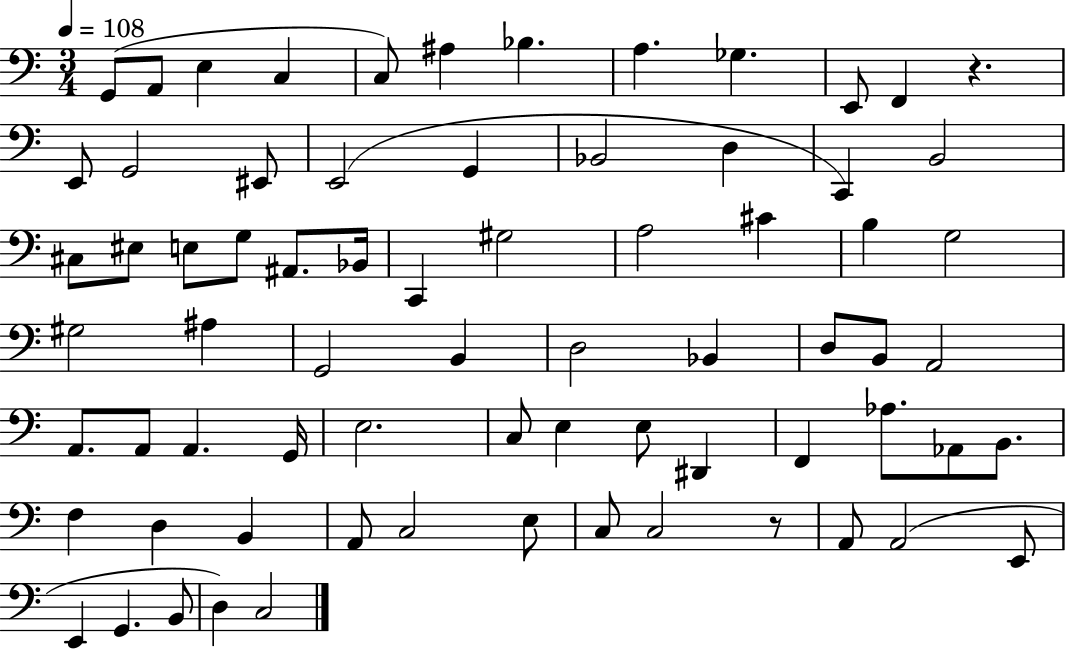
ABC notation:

X:1
T:
M:3/4
L:1/8
Q:1/4=108
K:C clef=bass
(G,, A,, E,2 C,2 | C,) ^A,2 _B,3 | A,3 _G,3 | E,, F,,2 z3 |
E,, G,,4 ^E,, | (E,,4 G,,2 | _B,,4 D,2 | C,,2) B,,4 |
^C, ^E, =E, G, ^A,,3/2 _B,,/2 | C,,2 ^G,4 | A,4 ^C2 | B,2 G,4 |
^G,4 ^A,2 | G,,4 B,,2 | D,4 _B,,2 | D, B,, A,,4 |
A,,3/2 A,, A,,3 G,,/2 | E,6 | C, E,2 E, ^D,,2 | F,,2 _A,3/2 _A,, B,,3/2 |
F,2 D,2 B,,2 | A,, C,4 E, | C, C,4 z | A,, (A,,4 E,, |
E,,2 G,,3 B,, | D,2) C,4 |]